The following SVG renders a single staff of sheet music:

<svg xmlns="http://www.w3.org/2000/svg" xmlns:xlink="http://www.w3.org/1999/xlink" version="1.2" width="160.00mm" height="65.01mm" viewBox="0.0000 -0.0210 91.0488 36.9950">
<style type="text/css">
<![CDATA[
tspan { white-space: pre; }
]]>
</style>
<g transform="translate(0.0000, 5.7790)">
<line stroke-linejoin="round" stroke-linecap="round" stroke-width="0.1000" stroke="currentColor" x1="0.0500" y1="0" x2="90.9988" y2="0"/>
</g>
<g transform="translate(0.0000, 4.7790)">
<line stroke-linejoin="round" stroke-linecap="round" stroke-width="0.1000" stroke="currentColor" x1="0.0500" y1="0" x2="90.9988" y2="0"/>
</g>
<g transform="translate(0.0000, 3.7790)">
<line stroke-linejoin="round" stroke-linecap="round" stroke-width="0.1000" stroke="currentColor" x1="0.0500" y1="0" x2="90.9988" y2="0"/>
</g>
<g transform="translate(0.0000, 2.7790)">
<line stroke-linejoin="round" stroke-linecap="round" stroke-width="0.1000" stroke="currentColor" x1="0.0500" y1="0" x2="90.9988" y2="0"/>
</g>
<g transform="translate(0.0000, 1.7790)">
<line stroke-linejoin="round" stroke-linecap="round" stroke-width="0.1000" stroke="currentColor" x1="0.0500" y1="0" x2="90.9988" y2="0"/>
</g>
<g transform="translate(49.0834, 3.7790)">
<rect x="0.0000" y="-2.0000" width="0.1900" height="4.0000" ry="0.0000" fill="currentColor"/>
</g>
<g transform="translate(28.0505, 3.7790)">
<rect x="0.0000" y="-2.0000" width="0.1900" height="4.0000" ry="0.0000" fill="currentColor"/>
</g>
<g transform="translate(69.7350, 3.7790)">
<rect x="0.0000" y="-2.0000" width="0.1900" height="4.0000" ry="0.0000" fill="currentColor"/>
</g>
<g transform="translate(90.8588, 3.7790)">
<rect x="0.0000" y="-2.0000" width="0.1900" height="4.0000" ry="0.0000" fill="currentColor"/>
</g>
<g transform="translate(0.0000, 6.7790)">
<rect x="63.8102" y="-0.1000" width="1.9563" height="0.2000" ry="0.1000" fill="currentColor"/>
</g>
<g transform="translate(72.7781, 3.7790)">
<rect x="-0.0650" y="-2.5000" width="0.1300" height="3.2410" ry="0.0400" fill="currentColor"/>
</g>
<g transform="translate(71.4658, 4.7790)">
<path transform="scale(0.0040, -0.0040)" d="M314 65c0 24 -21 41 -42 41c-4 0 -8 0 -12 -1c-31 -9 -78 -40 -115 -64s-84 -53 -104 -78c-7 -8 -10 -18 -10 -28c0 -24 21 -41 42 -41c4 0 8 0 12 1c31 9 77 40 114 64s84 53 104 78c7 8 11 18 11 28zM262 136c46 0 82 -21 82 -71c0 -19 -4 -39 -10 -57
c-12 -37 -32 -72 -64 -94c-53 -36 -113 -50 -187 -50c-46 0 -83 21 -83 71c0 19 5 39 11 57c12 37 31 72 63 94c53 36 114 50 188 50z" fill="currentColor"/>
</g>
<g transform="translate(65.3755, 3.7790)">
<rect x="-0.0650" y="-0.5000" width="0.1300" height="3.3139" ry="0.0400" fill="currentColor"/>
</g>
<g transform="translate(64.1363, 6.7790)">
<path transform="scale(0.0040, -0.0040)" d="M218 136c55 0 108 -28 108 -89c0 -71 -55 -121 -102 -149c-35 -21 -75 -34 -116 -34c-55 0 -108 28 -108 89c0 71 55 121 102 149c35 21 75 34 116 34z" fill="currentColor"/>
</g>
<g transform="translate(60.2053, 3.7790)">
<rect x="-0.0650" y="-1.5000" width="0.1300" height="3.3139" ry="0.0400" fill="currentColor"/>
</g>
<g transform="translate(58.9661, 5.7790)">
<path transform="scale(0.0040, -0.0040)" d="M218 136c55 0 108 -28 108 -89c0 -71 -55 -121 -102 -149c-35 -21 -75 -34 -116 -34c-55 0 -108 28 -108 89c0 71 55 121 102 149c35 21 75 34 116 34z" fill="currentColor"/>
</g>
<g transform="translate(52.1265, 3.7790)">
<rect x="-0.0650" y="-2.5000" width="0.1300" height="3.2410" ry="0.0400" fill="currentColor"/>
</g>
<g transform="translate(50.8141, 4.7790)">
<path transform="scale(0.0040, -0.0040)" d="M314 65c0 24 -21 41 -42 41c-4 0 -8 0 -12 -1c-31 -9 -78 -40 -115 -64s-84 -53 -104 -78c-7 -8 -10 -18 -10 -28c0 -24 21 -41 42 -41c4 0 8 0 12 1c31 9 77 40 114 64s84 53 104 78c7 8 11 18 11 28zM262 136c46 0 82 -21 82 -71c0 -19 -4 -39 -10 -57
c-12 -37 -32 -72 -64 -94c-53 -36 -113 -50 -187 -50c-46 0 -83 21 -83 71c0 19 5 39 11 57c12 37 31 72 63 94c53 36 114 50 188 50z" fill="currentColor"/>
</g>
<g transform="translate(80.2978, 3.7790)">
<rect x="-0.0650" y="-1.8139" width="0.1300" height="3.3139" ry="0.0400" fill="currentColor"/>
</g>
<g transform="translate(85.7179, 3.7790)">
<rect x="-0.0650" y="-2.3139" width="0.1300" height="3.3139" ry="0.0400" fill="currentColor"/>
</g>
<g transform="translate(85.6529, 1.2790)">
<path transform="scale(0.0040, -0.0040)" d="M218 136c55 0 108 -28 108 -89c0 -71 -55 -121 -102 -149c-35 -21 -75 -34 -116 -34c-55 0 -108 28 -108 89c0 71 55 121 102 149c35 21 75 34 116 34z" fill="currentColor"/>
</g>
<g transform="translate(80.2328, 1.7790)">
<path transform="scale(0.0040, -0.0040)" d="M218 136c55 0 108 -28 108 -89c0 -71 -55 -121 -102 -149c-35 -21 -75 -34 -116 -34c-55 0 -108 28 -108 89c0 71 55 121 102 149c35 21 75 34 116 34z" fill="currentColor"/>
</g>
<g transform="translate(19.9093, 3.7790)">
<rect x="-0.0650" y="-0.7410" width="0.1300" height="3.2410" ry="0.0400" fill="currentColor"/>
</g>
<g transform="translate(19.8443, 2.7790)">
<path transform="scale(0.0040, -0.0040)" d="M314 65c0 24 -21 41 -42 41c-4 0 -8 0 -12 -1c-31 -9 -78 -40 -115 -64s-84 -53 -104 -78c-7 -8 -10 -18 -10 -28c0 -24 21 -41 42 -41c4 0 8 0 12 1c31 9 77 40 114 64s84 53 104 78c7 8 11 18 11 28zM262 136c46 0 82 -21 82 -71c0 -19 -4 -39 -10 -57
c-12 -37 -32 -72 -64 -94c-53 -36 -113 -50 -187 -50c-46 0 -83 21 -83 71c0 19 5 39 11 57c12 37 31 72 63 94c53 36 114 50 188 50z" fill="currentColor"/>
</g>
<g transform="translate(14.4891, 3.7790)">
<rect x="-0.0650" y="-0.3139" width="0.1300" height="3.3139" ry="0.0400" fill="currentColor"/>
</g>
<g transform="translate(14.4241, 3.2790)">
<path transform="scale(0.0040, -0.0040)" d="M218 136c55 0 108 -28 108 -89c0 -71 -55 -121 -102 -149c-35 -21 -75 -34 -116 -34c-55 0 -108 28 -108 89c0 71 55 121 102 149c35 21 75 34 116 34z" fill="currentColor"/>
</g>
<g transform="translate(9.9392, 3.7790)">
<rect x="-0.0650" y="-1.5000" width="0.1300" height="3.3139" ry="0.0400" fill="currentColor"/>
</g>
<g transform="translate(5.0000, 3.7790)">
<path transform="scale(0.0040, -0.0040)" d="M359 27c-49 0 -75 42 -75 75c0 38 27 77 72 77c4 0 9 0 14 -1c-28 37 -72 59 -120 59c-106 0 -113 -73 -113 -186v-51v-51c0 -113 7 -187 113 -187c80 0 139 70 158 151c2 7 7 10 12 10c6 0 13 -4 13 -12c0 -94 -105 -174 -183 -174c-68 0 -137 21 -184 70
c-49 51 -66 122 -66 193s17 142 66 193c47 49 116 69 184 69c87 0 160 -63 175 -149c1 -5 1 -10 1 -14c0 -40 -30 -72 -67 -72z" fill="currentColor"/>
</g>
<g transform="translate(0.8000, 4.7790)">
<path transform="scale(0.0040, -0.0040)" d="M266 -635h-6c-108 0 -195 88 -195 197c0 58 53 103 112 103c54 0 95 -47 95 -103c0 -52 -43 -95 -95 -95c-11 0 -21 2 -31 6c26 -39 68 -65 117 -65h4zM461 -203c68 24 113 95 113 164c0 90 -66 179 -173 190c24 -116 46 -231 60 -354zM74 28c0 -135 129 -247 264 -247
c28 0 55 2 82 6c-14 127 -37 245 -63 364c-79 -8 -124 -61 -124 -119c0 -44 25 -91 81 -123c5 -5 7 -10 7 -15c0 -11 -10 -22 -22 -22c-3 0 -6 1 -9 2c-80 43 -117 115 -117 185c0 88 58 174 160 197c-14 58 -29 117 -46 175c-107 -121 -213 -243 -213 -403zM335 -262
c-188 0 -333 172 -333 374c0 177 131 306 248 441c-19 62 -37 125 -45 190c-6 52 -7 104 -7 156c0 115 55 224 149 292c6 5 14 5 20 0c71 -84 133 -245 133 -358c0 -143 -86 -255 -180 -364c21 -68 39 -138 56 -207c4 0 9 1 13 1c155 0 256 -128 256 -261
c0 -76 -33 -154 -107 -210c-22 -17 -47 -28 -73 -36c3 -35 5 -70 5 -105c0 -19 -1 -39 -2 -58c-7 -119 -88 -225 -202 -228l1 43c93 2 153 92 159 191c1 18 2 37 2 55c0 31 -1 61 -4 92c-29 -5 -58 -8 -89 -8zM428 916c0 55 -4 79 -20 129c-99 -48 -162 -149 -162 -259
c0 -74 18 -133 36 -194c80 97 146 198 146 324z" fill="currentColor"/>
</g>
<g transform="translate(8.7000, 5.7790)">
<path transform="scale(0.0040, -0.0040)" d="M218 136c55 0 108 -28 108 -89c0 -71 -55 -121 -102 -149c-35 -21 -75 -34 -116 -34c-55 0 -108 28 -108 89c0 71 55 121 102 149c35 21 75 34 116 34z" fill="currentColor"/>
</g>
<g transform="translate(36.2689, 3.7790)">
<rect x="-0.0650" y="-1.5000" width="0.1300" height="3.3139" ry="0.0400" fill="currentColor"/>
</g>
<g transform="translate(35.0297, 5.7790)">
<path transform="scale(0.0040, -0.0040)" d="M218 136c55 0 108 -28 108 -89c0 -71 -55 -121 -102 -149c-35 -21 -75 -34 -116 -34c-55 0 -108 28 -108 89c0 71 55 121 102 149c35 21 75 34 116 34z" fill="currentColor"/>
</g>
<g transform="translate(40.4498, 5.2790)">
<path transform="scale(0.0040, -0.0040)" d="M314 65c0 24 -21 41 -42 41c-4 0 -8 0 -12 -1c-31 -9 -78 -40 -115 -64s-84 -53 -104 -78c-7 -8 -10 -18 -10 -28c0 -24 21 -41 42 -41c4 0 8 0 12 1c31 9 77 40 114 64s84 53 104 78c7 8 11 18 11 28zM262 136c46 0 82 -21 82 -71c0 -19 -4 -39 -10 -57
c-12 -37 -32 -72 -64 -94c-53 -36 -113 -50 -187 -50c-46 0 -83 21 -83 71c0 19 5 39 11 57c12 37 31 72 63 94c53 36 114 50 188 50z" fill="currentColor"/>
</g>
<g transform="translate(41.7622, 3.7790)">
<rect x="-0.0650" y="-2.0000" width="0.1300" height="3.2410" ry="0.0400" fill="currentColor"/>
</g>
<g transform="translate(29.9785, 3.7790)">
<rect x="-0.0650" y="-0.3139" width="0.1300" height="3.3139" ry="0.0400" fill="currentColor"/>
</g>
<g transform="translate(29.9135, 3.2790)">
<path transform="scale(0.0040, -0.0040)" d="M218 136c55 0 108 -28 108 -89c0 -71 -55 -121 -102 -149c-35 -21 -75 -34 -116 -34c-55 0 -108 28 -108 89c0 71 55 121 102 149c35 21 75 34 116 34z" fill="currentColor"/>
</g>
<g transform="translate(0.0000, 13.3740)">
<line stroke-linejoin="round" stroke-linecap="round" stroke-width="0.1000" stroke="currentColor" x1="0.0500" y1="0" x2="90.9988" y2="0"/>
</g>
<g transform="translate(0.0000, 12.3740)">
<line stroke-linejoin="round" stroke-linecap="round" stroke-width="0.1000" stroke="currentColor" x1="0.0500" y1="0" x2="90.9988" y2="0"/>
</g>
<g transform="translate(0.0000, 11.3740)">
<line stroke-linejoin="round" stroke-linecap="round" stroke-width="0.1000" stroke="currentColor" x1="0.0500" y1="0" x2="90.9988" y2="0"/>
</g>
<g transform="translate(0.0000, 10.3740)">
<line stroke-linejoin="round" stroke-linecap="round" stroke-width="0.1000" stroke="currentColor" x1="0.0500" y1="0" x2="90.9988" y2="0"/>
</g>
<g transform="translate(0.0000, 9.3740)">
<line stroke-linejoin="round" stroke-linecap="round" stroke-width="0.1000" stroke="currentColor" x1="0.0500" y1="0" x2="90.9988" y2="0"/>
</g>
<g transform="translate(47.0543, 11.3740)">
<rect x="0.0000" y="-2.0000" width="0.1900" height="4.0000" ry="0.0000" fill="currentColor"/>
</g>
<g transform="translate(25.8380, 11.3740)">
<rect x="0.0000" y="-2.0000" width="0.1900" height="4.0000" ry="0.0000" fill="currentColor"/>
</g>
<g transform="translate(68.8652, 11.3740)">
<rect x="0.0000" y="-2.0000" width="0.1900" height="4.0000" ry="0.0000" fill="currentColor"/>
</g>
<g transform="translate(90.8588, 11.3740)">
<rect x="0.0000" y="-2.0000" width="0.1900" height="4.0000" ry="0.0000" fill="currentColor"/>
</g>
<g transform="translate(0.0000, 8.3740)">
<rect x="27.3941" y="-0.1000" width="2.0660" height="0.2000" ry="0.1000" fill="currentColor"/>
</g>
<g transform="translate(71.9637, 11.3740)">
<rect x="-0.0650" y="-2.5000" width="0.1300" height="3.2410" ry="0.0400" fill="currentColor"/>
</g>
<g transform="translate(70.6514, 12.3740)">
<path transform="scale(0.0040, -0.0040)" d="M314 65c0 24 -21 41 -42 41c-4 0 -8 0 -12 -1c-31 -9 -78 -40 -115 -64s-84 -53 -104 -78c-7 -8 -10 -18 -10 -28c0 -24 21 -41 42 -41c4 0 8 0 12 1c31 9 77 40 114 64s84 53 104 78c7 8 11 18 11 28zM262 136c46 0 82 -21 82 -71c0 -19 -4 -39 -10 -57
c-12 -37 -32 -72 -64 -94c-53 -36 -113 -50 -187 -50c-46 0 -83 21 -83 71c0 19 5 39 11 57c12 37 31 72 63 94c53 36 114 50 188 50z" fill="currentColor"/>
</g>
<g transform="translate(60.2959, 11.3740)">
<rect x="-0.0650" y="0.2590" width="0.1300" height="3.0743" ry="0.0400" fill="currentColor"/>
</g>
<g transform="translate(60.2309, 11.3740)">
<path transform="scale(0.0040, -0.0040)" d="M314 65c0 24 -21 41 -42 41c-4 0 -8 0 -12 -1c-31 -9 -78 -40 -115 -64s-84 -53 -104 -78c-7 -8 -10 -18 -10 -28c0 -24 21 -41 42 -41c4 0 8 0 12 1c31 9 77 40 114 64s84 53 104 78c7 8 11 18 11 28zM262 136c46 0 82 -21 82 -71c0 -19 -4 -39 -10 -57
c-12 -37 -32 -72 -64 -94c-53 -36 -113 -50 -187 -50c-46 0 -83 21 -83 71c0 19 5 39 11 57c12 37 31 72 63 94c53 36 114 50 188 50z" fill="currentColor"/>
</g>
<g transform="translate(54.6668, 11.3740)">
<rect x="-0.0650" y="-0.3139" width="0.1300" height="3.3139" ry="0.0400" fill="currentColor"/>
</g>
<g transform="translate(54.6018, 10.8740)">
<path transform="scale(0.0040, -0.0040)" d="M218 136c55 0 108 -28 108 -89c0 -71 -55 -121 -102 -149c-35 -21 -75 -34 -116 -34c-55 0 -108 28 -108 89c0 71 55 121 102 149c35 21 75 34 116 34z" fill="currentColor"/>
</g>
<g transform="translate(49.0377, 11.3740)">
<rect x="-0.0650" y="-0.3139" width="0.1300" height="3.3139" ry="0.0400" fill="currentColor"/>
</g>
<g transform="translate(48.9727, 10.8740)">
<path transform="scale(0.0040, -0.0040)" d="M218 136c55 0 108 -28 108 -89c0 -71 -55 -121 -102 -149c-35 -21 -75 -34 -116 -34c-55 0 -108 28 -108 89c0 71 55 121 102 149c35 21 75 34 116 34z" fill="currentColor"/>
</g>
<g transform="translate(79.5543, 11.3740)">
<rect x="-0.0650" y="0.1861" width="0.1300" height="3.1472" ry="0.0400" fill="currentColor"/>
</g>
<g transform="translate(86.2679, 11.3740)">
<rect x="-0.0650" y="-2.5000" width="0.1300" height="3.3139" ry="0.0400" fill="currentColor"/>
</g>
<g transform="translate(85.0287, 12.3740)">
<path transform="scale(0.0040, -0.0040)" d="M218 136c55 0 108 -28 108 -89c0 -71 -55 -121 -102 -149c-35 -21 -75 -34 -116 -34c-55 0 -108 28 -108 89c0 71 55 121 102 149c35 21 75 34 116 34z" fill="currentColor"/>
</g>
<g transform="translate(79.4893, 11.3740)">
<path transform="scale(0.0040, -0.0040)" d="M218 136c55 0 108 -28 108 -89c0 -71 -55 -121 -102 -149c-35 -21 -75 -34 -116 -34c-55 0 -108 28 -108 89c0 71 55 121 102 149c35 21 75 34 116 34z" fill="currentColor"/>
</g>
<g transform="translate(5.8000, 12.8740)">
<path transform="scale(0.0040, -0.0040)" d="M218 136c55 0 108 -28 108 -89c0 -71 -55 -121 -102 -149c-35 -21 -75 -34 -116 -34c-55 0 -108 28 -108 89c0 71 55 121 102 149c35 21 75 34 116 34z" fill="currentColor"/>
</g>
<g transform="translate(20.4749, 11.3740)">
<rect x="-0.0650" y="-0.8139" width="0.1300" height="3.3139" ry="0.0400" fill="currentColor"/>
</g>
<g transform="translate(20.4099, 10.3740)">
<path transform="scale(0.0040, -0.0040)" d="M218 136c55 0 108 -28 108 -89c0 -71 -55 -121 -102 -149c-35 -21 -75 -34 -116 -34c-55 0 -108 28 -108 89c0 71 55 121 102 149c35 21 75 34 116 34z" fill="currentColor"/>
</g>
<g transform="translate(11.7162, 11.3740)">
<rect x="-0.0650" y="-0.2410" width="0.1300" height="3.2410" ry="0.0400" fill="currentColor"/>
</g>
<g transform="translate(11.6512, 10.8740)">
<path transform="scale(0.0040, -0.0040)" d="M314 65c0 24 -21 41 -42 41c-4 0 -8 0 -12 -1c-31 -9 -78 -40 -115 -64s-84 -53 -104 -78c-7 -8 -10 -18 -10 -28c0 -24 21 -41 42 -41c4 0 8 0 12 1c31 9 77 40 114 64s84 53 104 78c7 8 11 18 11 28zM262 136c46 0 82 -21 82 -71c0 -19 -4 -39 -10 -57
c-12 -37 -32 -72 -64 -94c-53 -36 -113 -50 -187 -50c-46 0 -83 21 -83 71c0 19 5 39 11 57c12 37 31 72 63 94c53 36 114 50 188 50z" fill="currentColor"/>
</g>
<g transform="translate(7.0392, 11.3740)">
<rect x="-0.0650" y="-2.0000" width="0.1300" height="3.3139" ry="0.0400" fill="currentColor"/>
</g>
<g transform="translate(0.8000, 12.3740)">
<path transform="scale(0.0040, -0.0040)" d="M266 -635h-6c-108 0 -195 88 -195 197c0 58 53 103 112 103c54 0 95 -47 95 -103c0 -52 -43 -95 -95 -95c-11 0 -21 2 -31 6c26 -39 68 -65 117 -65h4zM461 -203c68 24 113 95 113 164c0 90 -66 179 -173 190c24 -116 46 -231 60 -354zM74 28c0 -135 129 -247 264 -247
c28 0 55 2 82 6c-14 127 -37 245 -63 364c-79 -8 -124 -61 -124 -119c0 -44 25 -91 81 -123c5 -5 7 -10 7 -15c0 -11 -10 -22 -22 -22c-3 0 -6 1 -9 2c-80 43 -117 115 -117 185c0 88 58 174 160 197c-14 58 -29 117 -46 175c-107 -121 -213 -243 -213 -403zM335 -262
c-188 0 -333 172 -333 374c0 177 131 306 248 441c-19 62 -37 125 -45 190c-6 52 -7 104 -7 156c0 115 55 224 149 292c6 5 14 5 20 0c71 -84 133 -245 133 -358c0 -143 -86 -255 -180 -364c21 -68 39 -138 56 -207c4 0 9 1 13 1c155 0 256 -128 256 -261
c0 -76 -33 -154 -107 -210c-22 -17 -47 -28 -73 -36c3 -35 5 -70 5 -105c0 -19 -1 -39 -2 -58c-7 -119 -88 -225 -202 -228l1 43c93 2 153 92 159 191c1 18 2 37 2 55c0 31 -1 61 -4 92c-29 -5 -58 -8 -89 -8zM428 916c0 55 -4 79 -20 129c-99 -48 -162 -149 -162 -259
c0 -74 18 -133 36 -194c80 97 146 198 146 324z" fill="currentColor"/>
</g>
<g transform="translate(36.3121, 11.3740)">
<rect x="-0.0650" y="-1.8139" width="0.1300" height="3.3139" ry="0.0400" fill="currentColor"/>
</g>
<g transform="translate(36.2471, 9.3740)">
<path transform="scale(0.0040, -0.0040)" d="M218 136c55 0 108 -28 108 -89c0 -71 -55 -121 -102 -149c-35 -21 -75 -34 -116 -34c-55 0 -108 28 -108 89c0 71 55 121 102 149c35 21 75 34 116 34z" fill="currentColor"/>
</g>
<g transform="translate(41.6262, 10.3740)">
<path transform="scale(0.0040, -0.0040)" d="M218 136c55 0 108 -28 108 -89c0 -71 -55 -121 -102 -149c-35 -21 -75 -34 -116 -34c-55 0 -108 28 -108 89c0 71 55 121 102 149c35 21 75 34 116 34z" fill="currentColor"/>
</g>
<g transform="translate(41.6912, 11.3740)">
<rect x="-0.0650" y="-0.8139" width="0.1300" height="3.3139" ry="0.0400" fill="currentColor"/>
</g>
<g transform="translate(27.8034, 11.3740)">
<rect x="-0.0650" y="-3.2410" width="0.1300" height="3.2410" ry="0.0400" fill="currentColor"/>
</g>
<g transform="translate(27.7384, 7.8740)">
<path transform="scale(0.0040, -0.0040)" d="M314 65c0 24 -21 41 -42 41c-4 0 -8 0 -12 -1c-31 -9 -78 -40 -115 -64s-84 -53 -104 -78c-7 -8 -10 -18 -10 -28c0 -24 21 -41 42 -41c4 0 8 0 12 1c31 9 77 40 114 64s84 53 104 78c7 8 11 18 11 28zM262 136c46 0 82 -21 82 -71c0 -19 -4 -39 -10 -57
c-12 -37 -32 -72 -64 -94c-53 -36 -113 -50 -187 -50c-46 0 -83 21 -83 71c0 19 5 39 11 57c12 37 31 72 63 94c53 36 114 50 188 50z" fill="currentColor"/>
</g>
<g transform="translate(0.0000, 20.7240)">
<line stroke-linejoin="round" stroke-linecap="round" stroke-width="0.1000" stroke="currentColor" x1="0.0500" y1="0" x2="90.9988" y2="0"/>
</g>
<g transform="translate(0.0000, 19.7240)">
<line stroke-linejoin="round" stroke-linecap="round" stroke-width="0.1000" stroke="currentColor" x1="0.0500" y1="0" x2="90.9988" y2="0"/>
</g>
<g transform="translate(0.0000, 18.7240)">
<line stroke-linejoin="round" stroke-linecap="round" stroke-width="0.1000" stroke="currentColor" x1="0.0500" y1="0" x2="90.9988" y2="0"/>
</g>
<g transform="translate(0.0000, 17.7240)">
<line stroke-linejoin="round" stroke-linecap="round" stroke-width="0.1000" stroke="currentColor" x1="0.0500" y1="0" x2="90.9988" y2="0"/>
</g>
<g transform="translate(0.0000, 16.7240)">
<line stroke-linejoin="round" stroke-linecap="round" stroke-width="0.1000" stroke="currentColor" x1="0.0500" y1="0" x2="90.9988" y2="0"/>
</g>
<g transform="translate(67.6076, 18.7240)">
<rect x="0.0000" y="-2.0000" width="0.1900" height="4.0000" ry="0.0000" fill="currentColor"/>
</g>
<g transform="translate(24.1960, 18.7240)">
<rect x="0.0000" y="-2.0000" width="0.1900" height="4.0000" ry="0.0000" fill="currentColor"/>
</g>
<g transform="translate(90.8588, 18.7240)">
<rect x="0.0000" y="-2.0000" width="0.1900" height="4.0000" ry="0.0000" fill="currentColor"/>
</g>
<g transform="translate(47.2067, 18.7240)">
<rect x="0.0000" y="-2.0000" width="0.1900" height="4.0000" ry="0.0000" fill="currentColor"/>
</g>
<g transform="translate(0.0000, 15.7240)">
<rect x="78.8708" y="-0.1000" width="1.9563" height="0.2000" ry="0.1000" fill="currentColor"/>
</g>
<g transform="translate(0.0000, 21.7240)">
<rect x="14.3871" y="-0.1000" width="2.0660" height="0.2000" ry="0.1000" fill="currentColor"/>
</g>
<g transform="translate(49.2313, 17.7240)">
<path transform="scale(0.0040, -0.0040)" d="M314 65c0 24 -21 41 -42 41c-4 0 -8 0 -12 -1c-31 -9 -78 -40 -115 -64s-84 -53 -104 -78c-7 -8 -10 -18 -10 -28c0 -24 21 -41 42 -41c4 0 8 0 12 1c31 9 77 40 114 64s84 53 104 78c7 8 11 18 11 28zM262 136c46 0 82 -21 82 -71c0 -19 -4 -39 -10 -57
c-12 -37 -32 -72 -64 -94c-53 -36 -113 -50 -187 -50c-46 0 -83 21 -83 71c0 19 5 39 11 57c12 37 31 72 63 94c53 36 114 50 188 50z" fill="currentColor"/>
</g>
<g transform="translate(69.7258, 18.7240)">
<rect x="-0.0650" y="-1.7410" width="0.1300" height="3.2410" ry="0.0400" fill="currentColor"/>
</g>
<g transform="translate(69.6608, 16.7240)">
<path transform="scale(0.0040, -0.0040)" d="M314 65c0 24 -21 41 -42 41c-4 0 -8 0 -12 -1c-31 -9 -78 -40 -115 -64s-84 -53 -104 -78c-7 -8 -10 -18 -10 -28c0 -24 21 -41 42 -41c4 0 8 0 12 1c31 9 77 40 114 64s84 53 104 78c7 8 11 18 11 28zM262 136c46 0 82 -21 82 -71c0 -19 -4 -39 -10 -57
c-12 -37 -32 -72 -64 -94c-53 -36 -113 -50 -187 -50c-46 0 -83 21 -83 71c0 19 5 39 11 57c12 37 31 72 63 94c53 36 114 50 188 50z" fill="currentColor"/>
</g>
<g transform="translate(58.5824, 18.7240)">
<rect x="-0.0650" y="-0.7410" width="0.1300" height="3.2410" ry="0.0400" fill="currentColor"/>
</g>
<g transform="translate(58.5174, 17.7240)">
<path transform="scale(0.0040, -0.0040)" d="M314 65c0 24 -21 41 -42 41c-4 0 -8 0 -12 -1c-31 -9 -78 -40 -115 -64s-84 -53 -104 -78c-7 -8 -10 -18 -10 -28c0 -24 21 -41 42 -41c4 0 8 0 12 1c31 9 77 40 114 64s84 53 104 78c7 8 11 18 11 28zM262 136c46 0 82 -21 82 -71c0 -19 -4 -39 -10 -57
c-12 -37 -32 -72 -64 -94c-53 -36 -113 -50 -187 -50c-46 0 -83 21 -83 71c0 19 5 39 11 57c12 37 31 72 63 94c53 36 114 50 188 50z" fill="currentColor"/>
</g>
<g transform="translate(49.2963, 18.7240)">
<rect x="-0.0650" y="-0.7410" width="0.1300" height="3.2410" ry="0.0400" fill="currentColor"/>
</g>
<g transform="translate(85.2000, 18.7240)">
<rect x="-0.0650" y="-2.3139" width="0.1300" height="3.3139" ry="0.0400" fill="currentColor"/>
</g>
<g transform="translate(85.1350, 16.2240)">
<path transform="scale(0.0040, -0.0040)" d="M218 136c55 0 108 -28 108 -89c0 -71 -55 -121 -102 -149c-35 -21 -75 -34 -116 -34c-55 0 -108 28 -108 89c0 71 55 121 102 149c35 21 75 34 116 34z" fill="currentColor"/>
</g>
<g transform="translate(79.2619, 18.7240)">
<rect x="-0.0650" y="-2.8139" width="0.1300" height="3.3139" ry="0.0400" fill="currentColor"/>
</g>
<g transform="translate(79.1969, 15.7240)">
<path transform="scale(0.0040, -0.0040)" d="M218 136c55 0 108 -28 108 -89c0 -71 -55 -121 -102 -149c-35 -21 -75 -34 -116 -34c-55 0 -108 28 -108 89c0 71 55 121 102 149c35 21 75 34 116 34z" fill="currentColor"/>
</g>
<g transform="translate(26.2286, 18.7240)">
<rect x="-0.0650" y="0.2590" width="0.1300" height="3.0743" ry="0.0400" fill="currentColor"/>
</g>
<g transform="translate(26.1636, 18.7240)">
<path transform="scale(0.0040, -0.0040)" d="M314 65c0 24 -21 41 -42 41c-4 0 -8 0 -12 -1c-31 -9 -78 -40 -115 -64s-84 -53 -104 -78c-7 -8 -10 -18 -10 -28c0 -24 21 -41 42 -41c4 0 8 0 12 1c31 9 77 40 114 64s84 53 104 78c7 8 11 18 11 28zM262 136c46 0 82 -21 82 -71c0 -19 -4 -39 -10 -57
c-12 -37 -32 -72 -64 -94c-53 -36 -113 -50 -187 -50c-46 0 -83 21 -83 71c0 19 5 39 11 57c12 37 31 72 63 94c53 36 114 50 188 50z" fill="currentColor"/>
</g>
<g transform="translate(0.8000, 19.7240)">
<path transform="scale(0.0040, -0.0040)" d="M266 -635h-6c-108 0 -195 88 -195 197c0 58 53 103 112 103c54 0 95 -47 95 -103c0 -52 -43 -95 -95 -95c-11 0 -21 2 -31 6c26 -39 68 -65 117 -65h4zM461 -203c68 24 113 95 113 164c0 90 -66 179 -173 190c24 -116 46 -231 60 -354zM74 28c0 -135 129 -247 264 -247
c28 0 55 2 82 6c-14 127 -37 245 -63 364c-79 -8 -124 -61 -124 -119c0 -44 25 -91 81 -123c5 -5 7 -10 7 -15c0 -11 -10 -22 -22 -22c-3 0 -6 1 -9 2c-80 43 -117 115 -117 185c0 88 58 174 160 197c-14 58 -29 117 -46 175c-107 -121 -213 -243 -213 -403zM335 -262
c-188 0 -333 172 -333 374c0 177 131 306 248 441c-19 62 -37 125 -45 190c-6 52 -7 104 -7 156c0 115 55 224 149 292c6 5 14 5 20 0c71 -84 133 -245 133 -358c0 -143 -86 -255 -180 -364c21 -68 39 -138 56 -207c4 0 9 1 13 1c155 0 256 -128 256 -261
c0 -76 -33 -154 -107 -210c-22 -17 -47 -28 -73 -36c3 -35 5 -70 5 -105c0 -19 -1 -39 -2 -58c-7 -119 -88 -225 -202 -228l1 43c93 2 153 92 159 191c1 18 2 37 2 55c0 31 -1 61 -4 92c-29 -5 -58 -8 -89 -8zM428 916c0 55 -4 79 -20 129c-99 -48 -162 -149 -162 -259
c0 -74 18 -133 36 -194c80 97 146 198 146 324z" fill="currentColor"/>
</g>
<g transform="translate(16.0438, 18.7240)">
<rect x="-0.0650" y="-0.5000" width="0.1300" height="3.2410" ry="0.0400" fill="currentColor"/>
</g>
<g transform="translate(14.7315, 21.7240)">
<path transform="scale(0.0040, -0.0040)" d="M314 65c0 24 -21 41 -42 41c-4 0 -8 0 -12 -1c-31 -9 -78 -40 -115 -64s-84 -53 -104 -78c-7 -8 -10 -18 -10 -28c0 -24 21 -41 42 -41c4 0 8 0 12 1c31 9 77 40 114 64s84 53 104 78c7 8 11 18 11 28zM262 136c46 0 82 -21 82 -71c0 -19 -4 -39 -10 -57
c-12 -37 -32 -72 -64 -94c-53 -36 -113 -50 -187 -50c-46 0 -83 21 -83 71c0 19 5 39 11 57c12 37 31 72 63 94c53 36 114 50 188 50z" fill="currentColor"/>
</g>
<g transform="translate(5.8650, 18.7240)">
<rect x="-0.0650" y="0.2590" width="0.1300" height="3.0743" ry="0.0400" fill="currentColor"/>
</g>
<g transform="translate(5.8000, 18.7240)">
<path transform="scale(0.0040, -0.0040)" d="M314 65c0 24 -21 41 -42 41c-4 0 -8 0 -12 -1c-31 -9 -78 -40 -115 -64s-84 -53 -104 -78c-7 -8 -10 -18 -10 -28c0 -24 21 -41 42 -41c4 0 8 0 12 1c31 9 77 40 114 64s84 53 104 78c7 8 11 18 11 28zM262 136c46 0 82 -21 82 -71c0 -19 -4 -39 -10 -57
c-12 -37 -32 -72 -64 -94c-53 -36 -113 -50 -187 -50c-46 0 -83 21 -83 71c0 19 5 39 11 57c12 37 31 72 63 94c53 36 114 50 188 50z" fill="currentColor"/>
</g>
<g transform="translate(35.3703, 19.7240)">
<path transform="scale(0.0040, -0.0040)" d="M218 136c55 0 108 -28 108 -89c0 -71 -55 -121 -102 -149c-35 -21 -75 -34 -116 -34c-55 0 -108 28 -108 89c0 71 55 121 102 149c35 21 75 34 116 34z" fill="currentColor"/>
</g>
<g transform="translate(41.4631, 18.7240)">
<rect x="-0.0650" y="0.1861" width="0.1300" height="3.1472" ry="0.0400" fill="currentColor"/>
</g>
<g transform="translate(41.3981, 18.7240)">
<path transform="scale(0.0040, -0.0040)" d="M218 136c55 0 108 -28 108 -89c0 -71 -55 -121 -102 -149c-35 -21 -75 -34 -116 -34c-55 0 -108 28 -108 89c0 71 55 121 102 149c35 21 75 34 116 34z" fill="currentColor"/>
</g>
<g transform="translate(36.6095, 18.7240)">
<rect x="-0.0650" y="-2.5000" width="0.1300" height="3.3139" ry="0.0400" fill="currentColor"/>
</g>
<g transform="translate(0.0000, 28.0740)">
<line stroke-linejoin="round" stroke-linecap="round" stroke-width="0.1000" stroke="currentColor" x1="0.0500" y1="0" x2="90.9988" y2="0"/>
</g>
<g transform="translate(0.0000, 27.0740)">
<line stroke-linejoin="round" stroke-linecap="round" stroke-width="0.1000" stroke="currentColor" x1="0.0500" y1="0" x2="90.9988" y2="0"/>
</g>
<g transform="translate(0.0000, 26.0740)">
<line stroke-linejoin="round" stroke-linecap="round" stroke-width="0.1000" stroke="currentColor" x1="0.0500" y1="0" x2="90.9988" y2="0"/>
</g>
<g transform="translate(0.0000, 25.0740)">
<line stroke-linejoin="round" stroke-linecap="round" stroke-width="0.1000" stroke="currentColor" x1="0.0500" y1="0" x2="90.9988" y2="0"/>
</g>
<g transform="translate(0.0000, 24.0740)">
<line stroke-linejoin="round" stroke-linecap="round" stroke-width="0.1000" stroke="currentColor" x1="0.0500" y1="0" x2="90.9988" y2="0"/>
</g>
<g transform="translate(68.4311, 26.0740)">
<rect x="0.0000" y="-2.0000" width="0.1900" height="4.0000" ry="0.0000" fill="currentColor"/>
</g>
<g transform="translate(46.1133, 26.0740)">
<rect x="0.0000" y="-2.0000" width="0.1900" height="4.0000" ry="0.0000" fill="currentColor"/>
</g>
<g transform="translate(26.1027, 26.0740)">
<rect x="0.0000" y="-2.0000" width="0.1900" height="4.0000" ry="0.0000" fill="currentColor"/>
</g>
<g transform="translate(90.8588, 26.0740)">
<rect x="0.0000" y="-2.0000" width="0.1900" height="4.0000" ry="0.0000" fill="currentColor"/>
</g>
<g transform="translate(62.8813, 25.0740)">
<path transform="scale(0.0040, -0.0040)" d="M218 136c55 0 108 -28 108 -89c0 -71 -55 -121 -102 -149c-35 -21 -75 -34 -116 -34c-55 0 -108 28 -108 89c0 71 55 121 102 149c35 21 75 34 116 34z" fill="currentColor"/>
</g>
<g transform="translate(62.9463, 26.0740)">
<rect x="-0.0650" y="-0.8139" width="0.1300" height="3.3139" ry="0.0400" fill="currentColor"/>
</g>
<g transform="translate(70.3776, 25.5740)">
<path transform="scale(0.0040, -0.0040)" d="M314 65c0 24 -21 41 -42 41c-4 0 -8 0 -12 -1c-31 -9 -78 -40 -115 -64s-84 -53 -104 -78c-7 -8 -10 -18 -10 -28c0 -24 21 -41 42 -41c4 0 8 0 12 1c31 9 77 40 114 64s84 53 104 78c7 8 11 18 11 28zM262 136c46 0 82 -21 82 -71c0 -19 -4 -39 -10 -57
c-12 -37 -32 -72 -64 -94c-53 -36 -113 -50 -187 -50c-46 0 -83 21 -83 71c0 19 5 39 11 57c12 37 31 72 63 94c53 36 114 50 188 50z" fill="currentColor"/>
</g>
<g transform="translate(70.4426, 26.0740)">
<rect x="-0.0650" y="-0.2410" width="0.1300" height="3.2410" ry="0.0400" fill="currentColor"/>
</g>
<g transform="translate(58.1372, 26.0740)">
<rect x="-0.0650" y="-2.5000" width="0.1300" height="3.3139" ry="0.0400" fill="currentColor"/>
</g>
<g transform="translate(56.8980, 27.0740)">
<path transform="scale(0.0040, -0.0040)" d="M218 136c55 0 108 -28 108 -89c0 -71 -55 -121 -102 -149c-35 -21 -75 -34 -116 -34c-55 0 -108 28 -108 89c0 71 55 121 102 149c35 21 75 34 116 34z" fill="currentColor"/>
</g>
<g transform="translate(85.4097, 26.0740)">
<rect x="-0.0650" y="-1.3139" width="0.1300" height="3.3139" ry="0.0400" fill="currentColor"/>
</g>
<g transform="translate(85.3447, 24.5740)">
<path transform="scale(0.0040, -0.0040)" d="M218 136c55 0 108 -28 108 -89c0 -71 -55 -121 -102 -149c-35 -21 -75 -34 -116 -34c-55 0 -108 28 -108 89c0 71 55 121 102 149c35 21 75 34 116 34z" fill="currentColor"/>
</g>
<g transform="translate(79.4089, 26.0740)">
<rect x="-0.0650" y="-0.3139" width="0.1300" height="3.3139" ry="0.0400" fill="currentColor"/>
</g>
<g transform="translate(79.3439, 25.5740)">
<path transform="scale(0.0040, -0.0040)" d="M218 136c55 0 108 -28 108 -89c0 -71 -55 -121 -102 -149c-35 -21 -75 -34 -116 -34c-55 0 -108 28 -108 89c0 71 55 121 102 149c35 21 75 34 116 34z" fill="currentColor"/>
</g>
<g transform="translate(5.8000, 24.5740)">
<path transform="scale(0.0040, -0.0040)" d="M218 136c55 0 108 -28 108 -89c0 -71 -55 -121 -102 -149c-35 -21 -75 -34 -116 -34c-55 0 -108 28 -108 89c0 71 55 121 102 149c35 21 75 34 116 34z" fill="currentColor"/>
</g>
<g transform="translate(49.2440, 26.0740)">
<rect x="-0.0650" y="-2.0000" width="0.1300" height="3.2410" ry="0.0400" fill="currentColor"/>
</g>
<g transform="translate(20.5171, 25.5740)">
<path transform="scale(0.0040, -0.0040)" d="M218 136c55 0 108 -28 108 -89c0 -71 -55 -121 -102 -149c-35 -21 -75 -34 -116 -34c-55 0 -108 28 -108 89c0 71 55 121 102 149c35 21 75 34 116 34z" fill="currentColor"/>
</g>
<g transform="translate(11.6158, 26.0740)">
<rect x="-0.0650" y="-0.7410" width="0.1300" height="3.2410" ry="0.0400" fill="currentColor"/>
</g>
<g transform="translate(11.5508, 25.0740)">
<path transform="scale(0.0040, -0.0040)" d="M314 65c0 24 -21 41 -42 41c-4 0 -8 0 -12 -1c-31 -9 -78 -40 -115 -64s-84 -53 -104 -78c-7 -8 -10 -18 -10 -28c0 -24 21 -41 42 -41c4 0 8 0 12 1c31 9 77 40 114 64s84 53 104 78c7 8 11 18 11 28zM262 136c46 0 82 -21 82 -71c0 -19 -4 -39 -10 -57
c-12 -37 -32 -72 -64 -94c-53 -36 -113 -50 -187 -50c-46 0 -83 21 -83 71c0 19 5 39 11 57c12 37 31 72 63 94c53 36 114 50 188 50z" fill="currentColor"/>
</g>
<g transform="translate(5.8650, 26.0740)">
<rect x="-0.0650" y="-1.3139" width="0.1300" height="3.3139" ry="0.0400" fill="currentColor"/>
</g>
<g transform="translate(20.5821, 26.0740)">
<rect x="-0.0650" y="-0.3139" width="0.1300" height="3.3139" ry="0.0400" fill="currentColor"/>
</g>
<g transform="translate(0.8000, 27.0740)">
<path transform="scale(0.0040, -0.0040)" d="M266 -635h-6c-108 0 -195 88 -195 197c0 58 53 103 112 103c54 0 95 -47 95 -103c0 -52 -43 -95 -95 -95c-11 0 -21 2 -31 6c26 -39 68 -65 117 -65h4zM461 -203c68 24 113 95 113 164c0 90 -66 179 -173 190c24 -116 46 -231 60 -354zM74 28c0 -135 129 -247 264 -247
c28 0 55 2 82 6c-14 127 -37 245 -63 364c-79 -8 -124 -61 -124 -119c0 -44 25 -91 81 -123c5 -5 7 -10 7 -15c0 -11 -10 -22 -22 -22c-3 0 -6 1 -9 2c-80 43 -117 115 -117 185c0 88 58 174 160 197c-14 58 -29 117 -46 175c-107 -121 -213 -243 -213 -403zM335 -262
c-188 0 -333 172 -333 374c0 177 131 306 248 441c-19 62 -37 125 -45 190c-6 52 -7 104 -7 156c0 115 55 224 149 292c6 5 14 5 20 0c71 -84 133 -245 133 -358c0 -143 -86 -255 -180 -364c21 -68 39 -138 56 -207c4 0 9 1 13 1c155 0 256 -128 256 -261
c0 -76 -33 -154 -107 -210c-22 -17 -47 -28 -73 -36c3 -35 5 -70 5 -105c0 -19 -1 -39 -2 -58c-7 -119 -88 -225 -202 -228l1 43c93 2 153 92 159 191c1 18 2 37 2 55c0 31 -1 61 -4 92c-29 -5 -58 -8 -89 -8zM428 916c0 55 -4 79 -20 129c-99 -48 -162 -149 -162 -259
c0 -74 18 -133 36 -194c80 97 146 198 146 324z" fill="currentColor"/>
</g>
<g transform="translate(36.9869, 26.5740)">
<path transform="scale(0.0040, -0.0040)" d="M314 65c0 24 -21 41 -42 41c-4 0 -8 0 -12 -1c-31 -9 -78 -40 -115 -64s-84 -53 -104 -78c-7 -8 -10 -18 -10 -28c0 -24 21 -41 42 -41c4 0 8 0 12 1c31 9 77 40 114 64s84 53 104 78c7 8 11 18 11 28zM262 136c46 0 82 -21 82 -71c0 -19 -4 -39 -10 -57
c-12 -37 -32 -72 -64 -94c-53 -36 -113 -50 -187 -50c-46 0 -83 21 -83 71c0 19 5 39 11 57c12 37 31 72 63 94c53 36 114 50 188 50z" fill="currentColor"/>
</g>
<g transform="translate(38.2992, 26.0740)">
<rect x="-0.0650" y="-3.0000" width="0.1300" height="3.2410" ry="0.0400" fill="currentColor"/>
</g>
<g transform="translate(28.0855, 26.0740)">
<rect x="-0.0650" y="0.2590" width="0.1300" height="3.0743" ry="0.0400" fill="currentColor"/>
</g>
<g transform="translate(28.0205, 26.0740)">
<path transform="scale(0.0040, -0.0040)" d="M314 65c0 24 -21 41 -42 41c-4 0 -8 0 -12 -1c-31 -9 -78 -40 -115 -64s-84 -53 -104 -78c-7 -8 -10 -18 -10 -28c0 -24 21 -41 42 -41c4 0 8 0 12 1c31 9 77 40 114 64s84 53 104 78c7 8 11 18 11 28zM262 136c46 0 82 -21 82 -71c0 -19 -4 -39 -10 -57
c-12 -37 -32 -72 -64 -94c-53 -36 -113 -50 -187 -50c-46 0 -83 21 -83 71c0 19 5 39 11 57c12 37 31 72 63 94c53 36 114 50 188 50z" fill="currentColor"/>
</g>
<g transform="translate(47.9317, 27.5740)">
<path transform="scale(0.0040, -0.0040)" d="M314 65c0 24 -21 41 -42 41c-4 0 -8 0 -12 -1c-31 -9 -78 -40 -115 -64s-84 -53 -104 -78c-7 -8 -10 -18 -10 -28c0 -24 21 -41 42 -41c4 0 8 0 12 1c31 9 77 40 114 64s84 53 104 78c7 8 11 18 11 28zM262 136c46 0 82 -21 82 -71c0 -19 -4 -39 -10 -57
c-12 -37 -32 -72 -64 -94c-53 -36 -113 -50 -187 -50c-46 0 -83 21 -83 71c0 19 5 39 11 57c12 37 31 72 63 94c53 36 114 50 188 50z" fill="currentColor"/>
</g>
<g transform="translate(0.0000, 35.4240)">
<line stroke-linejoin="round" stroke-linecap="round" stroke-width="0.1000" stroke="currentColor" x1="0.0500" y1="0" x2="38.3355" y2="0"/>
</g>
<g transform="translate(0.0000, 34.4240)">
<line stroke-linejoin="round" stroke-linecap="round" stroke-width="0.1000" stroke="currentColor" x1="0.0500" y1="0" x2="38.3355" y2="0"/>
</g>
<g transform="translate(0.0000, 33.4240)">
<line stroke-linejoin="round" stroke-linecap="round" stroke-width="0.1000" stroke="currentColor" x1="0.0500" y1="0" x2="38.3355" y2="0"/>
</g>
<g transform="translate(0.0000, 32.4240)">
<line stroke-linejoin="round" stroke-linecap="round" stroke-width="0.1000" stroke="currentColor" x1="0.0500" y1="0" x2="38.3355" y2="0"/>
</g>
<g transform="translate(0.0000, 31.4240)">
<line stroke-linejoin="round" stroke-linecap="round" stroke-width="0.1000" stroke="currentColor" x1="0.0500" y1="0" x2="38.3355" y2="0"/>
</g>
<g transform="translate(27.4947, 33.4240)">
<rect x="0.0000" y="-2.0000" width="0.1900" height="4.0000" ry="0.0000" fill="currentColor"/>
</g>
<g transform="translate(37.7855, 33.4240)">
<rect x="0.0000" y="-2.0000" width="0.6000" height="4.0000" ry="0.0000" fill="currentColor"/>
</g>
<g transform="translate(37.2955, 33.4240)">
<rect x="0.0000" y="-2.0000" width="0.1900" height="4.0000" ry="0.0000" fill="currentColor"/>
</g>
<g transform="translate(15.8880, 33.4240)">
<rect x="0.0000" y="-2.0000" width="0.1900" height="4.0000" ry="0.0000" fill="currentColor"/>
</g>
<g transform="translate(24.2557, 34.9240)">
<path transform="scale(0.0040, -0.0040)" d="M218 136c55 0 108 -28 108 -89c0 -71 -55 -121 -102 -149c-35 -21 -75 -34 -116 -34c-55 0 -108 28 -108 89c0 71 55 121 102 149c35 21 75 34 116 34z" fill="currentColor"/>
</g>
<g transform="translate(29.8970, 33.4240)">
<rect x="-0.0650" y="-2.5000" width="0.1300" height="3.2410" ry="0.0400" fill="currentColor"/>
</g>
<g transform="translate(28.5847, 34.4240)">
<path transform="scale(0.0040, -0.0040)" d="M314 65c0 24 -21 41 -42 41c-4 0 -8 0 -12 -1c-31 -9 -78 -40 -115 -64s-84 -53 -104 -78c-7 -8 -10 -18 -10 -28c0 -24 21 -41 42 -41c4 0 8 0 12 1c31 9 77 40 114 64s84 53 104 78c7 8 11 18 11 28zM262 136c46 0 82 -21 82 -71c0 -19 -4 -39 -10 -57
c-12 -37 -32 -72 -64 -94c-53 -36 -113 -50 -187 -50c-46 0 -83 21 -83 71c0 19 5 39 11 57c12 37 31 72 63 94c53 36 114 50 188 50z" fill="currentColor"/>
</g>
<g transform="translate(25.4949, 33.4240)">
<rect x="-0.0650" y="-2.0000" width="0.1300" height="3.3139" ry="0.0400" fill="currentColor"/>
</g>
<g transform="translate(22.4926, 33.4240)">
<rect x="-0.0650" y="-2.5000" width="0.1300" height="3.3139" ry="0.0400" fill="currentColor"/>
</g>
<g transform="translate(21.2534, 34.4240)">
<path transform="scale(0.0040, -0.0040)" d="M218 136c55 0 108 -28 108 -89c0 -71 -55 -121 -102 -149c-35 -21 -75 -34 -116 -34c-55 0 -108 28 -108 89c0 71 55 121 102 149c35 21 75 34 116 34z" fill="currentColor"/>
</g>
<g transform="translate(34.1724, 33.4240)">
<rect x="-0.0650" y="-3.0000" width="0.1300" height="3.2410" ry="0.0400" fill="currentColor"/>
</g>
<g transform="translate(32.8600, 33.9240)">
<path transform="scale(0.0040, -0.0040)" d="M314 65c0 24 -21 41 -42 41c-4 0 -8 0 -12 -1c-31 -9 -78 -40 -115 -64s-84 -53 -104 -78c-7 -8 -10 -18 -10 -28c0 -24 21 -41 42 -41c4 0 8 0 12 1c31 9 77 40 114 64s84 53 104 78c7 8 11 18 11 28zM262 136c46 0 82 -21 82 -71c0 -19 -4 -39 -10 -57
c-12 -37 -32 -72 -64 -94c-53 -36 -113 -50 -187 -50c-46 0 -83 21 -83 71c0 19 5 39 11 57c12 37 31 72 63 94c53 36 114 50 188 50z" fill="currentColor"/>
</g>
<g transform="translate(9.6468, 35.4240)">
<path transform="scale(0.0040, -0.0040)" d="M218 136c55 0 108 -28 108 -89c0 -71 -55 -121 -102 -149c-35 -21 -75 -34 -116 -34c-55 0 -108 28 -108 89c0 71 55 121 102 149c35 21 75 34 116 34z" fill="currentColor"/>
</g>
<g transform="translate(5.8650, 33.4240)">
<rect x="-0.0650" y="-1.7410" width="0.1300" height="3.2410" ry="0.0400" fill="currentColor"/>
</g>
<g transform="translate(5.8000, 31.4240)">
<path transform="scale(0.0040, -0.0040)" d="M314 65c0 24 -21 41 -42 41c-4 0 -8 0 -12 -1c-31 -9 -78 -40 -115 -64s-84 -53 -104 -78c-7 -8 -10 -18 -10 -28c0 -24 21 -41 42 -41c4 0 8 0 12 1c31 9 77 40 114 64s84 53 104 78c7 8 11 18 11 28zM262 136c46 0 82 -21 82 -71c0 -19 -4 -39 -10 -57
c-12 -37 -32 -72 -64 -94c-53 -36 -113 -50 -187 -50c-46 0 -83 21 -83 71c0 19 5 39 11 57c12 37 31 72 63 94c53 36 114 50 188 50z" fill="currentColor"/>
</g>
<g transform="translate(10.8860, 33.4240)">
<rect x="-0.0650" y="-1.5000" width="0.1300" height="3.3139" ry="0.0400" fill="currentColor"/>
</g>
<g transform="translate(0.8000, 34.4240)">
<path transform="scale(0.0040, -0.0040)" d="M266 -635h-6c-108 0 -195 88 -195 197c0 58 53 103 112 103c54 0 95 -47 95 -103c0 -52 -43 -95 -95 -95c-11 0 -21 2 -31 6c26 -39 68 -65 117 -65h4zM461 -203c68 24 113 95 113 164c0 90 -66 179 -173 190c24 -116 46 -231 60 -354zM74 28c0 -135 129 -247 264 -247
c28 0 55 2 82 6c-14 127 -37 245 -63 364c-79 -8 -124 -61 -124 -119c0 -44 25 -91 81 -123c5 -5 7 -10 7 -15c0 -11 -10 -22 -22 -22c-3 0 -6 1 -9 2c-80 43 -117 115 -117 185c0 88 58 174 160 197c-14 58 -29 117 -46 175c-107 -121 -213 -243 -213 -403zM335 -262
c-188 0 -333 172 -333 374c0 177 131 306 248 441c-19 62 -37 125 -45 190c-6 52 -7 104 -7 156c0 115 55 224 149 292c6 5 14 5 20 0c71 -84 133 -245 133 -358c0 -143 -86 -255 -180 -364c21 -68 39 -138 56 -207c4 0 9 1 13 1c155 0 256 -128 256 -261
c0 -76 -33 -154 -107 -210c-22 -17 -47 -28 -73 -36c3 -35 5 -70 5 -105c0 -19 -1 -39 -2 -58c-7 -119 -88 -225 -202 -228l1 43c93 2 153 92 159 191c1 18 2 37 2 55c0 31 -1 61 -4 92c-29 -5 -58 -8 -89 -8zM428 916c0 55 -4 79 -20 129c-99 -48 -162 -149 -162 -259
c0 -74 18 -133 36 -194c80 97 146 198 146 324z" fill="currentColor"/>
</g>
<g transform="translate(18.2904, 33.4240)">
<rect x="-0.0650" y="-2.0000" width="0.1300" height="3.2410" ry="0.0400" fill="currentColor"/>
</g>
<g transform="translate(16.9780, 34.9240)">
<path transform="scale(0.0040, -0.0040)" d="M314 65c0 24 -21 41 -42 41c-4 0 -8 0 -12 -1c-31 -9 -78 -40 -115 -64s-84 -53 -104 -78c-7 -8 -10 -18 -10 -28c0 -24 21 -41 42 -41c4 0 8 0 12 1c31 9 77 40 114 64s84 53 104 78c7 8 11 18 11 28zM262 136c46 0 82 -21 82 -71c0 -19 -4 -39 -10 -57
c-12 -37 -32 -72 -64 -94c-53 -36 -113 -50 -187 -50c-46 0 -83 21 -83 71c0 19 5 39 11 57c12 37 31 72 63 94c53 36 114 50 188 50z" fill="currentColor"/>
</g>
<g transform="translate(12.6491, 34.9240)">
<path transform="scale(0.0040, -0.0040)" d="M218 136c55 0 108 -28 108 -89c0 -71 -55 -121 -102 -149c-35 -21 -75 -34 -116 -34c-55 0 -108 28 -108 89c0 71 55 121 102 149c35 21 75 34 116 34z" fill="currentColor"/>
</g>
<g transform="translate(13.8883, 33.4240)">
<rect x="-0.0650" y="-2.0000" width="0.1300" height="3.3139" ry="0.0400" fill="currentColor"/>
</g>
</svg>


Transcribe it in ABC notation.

X:1
T:
M:C
L:1/8
K:C
E2 c2 d4 | c2 E2 F4 | G4 E2 C2 | G4 f2 g2 |
F2 c4 d2 | b4 f2 d2 | c2 c2 B4 | G4 B2 G2 |
B4 C4 | B4 G2 B2 | d4 d4 | f4 a2 g2 |
e2 d4 c2 | B4 A4 | F4 G2 d2 | c4 c2 e2 |
f4 E2 F2 | F4 G2 F2 | G4 A4 |]